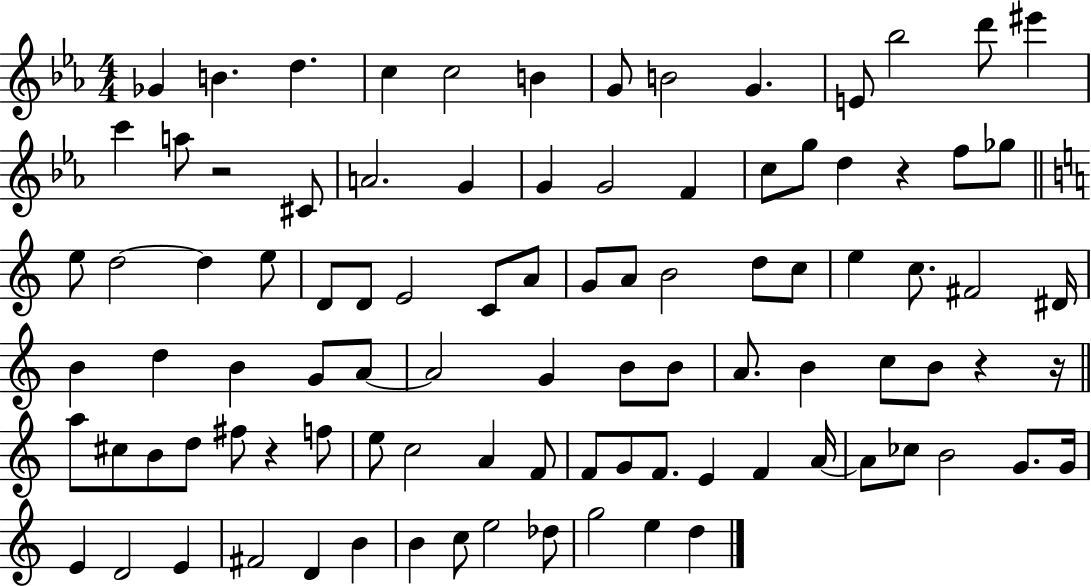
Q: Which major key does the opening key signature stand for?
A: Eb major